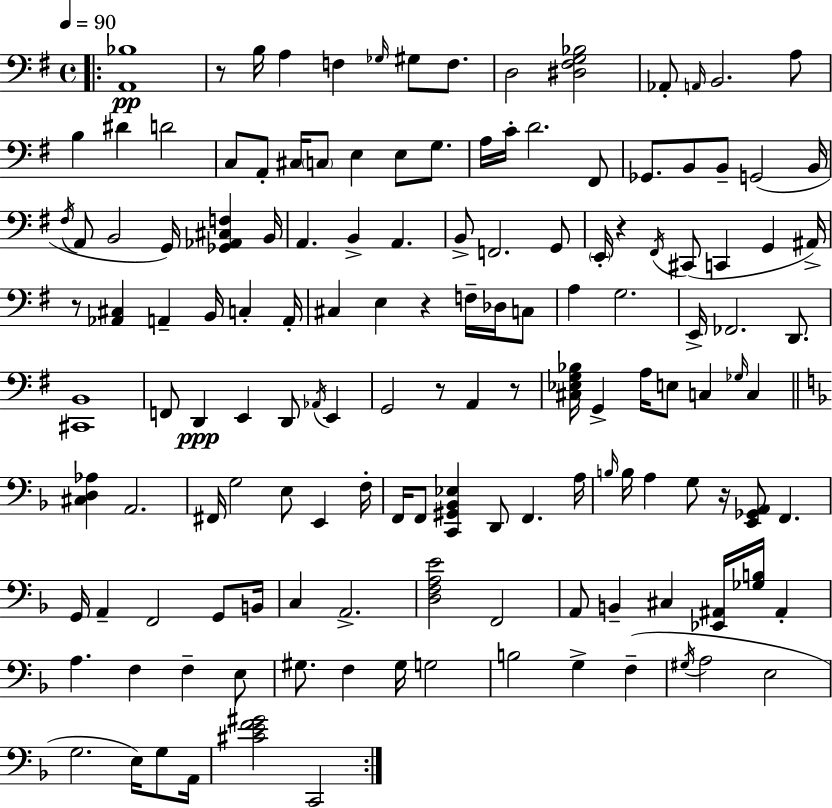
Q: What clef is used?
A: bass